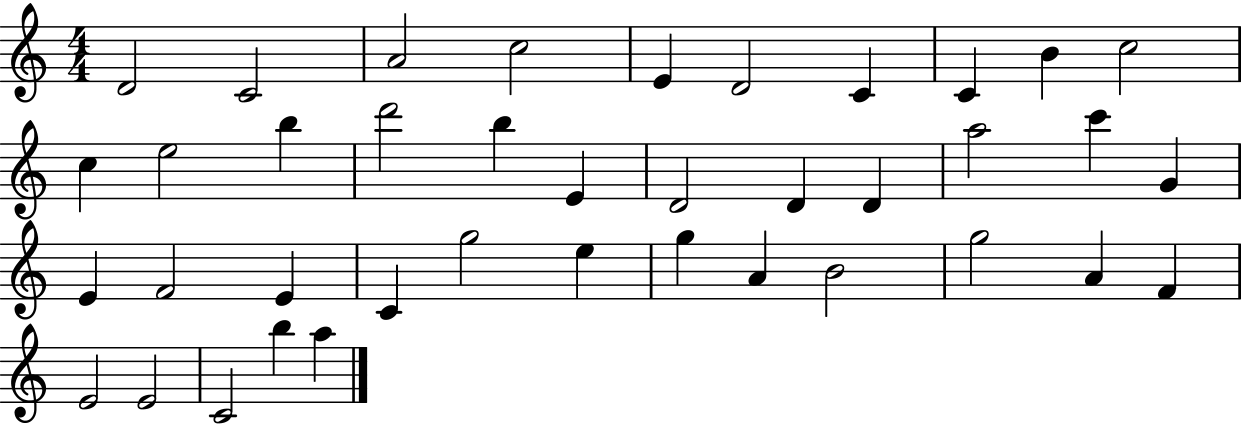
{
  \clef treble
  \numericTimeSignature
  \time 4/4
  \key c \major
  d'2 c'2 | a'2 c''2 | e'4 d'2 c'4 | c'4 b'4 c''2 | \break c''4 e''2 b''4 | d'''2 b''4 e'4 | d'2 d'4 d'4 | a''2 c'''4 g'4 | \break e'4 f'2 e'4 | c'4 g''2 e''4 | g''4 a'4 b'2 | g''2 a'4 f'4 | \break e'2 e'2 | c'2 b''4 a''4 | \bar "|."
}